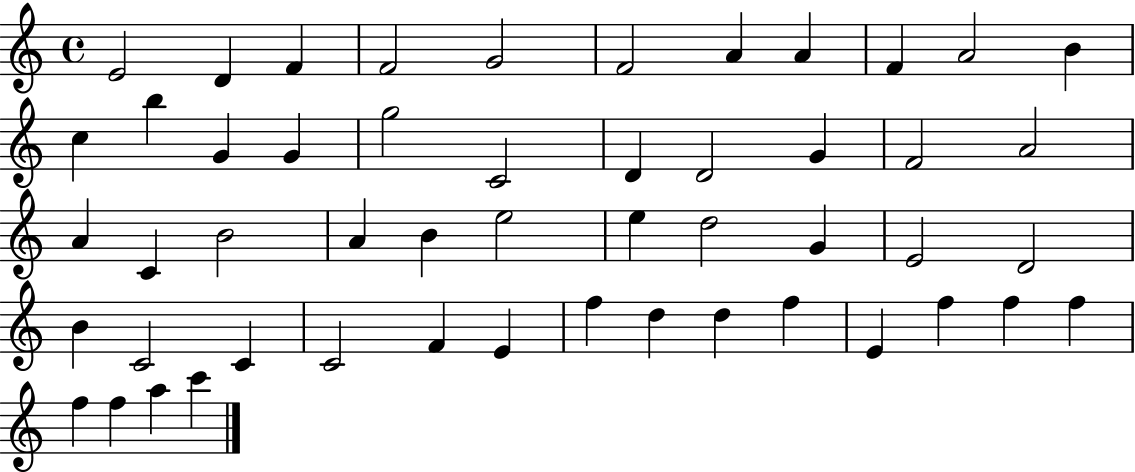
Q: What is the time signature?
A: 4/4